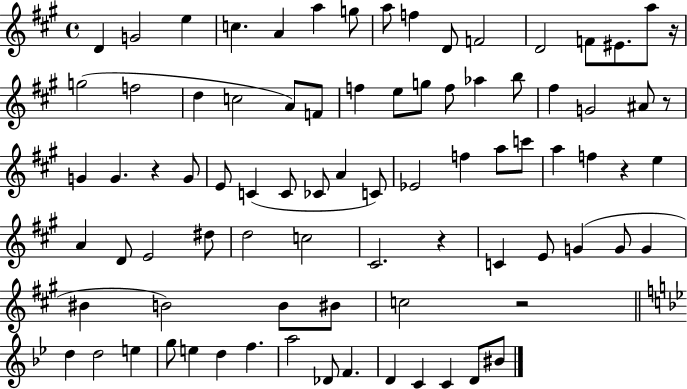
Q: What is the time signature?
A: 4/4